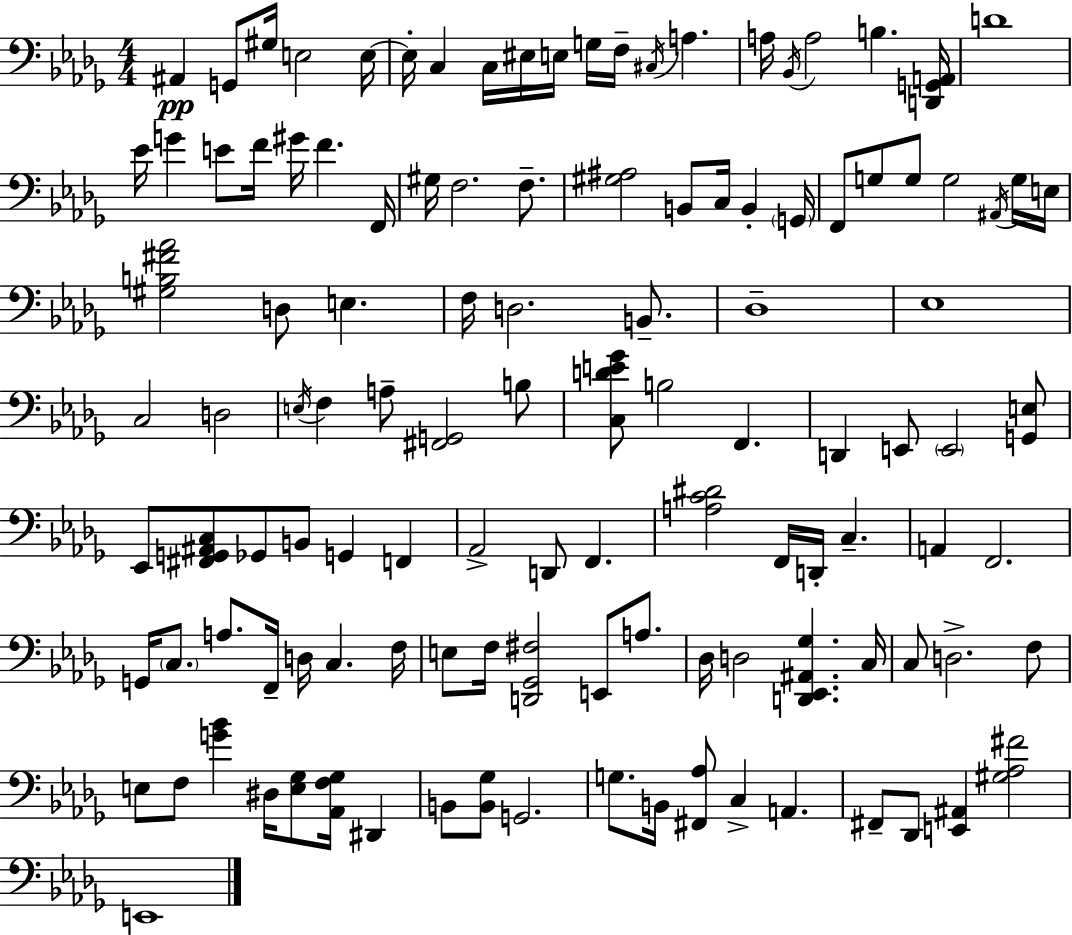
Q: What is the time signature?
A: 4/4